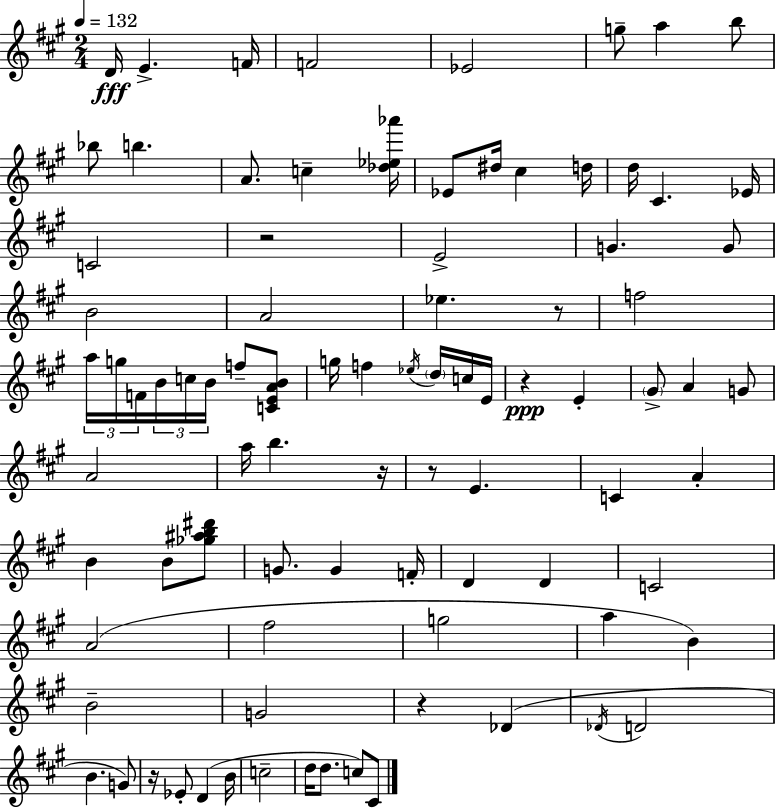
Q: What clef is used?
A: treble